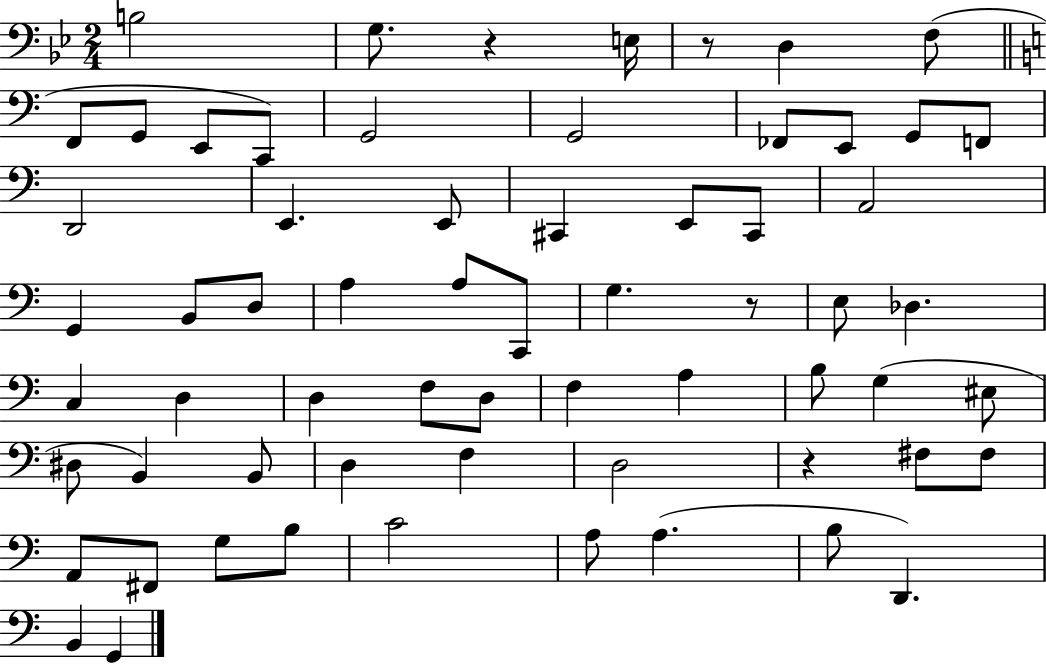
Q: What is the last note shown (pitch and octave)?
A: G2